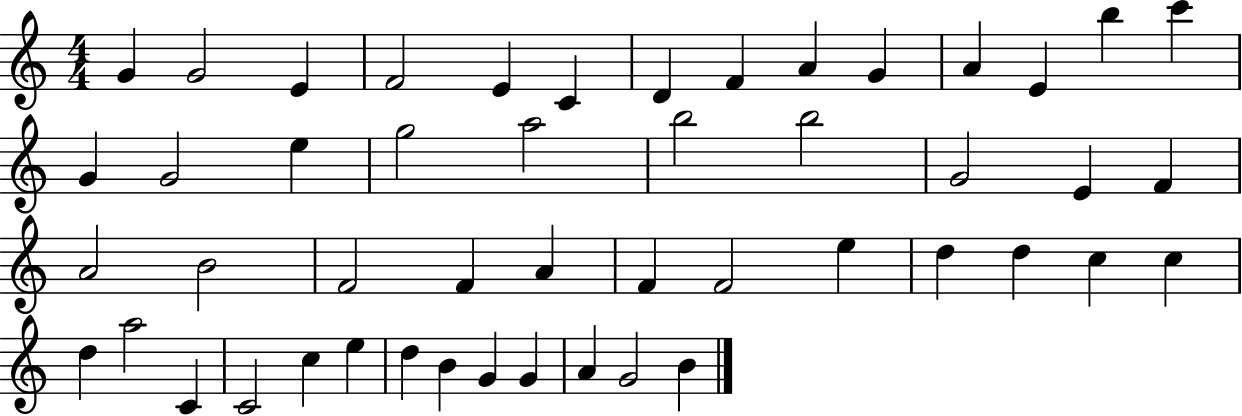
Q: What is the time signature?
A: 4/4